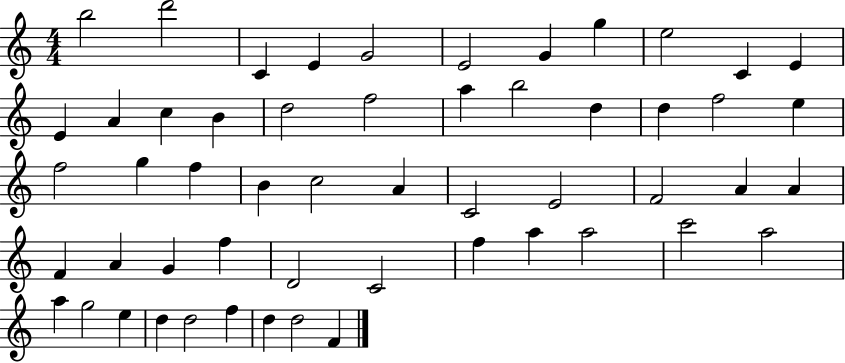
{
  \clef treble
  \numericTimeSignature
  \time 4/4
  \key c \major
  b''2 d'''2 | c'4 e'4 g'2 | e'2 g'4 g''4 | e''2 c'4 e'4 | \break e'4 a'4 c''4 b'4 | d''2 f''2 | a''4 b''2 d''4 | d''4 f''2 e''4 | \break f''2 g''4 f''4 | b'4 c''2 a'4 | c'2 e'2 | f'2 a'4 a'4 | \break f'4 a'4 g'4 f''4 | d'2 c'2 | f''4 a''4 a''2 | c'''2 a''2 | \break a''4 g''2 e''4 | d''4 d''2 f''4 | d''4 d''2 f'4 | \bar "|."
}